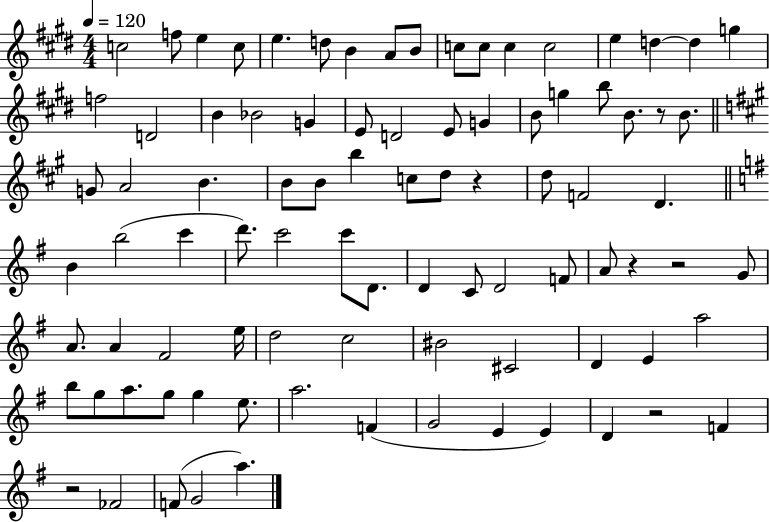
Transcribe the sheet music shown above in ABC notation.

X:1
T:
M:4/4
L:1/8
Q:1/4=120
K:E
=c4 =f e2 =c | e3 =d B2 A B | =c =c =c2 =c4 | e2 =d2- =d2 =g2 |
=f4 =D4 | B2 _B4 =G2 | E =D4 E =G2 | B =g2 b B3/2 z B3/2 ||
K:A
=G A4 B3 | B B b2 =c d z2 | d =F4 D3 ||
K:Em
B2 (b4 c'2 | d'3/2) c'4 c' D3/2 | D2 C D4 =F | A z2 z4 G |
A3/2 A2 F4 e/2 | d4 c4 | ^B4 ^C4 | D2 E2 a4 |
b g a3/2 g g2 e3/2 | a6 (=F2 | G4 E2 E2) | D2 z4 =F2 |
z4 _F4 | (=F G4 a3) |]